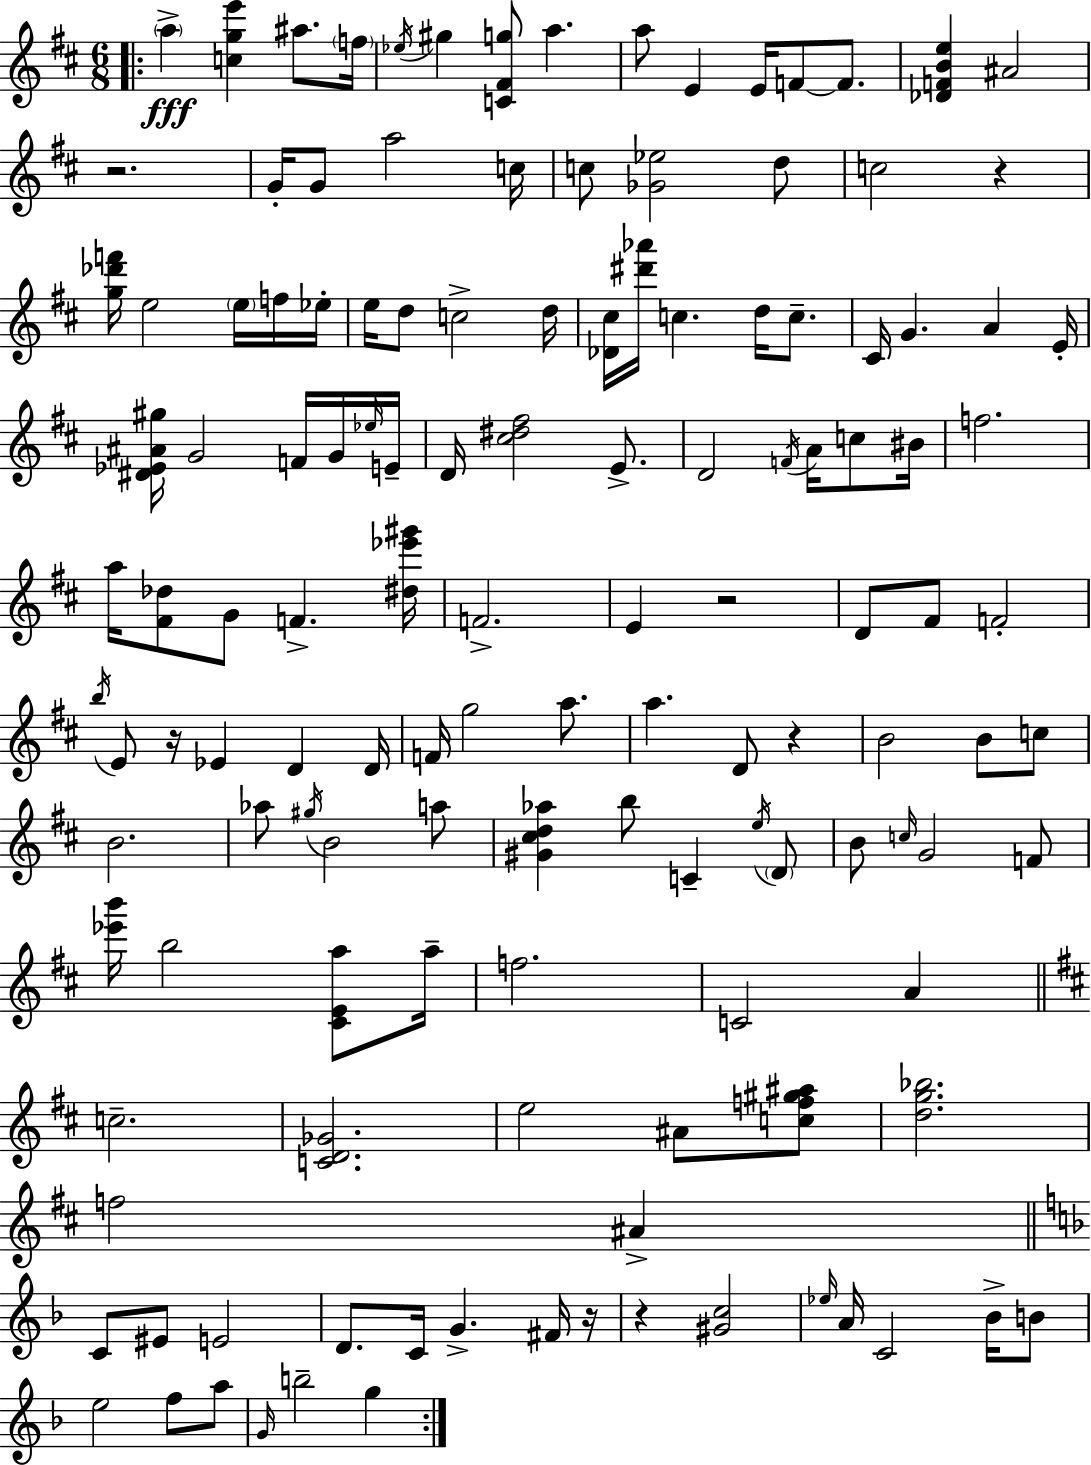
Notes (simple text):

A5/q [C5,G5,E6]/q A#5/e. F5/s {Eb5/s} G#5/q [C4,F#4,G5]/e A5/q. A5/e E4/q E4/s F4/e F4/e. [Db4,F4,B4,E5]/q A#4/h R/h. G4/s G4/e A5/h C5/s C5/e [Gb4,Eb5]/h D5/e C5/h R/q [G5,Db6,F6]/s E5/h E5/s F5/s Eb5/s E5/s D5/e C5/h D5/s [Db4,C#5]/s [D#6,Ab6]/s C5/q. D5/s C5/e. C#4/s G4/q. A4/q E4/s [D#4,Eb4,A#4,G#5]/s G4/h F4/s G4/s {Eb5/s} E4/s D4/s [C#5,D#5,F#5]/h E4/e. D4/h {F4/s} A4/s C5/e B#4/s F5/h. A5/s [F#4,Db5]/e G4/e F4/q. [D#5,Eb6,G#6]/s F4/h. E4/q R/h D4/e F#4/e F4/h {B5/s} E4/e R/s Eb4/q D4/q D4/s F4/s G5/h A5/e. A5/q. D4/e R/q B4/h B4/e C5/e B4/h. Ab5/e {G#5/s} B4/h A5/e [G#4,C#5,D5,Ab5]/q B5/e C4/q {E5/s} D4/e B4/e {C5/s} G4/h F4/e [Eb6,B6]/s B5/h [C#4,E4,A5]/e A5/s F5/h. C4/h A4/q C5/h. [C4,D4,Gb4]/h. E5/h A#4/e [C5,F5,G#5,A#5]/e [D5,G5,Bb5]/h. F5/h A#4/q C4/e E#4/e E4/h D4/e. C4/s G4/q. F#4/s R/s R/q [G#4,C5]/h {Eb5/s} A4/s C4/h Bb4/s B4/e E5/h F5/e A5/e {G4/s} B5/h G5/q